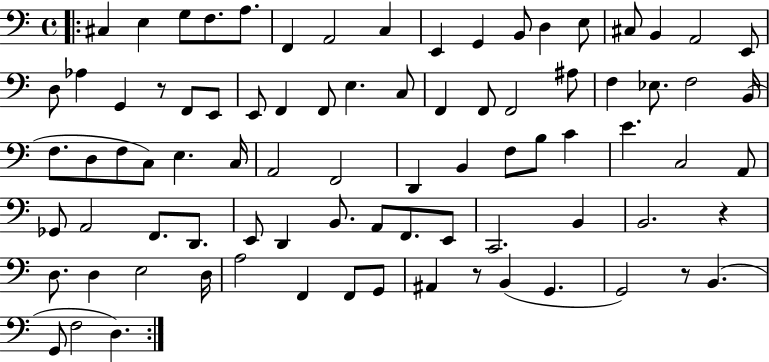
{
  \clef bass
  \time 4/4
  \defaultTimeSignature
  \key c \major
  \repeat volta 2 { \bar ".|:" cis4 e4 g8 f8. a8. | f,4 a,2 c4 | e,4 g,4 b,8 d4 e8 | cis8 b,4 a,2 e,8 | \break d8 aes4 g,4 r8 f,8 e,8 | e,8 f,4 f,8 e4. c8 | f,4 f,8 f,2 ais8 | f4 ees8. f2 b,16( | \break f8. d8 f8 c8) e4. c16 | a,2 f,2 | d,4 b,4 f8 b8 c'4 | e'4. c2 a,8 | \break ges,8 a,2 f,8. d,8. | e,8 d,4 b,8. a,8 f,8. e,8 | c,2. b,4 | b,2. r4 | \break d8. d4 e2 d16 | a2 f,4 f,8 g,8 | ais,4 r8 b,4( g,4. | g,2) r8 b,4.( | \break g,8 f2 d4.) | }
}